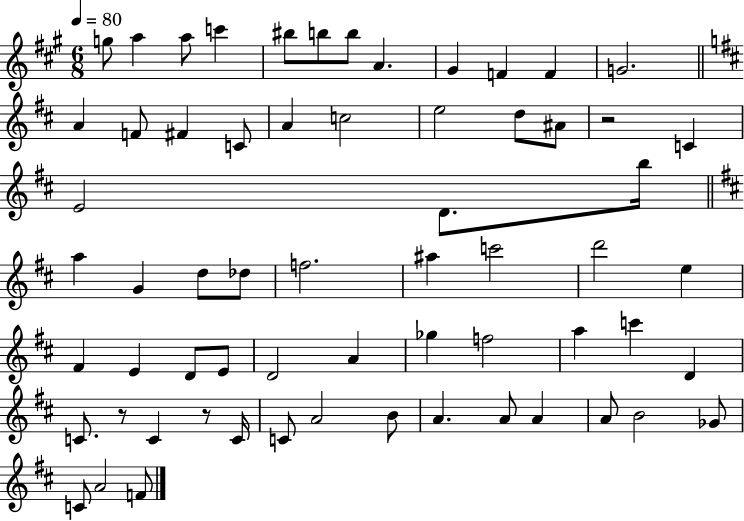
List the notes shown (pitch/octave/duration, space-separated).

G5/e A5/q A5/e C6/q B#5/e B5/e B5/e A4/q. G#4/q F4/q F4/q G4/h. A4/q F4/e F#4/q C4/e A4/q C5/h E5/h D5/e A#4/e R/h C4/q E4/h D4/e. B5/s A5/q G4/q D5/e Db5/e F5/h. A#5/q C6/h D6/h E5/q F#4/q E4/q D4/e E4/e D4/h A4/q Gb5/q F5/h A5/q C6/q D4/q C4/e. R/e C4/q R/e C4/s C4/e A4/h B4/e A4/q. A4/e A4/q A4/e B4/h Gb4/e C4/e A4/h F4/e